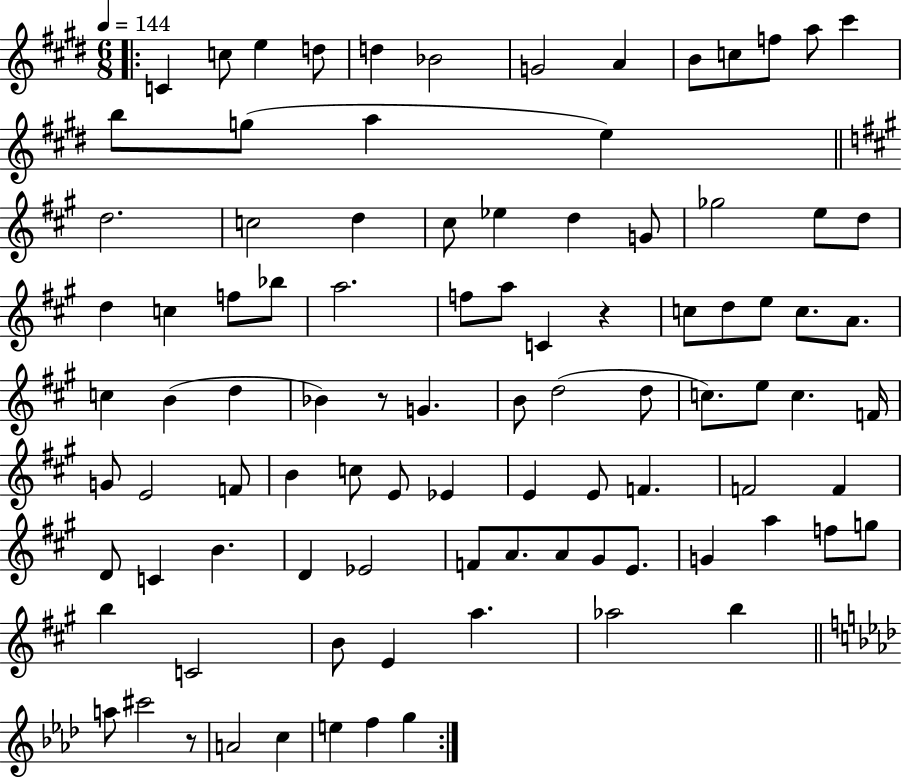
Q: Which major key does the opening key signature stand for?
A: E major